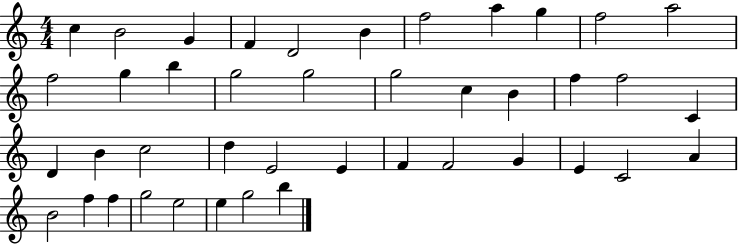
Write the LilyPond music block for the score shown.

{
  \clef treble
  \numericTimeSignature
  \time 4/4
  \key c \major
  c''4 b'2 g'4 | f'4 d'2 b'4 | f''2 a''4 g''4 | f''2 a''2 | \break f''2 g''4 b''4 | g''2 g''2 | g''2 c''4 b'4 | f''4 f''2 c'4 | \break d'4 b'4 c''2 | d''4 e'2 e'4 | f'4 f'2 g'4 | e'4 c'2 a'4 | \break b'2 f''4 f''4 | g''2 e''2 | e''4 g''2 b''4 | \bar "|."
}